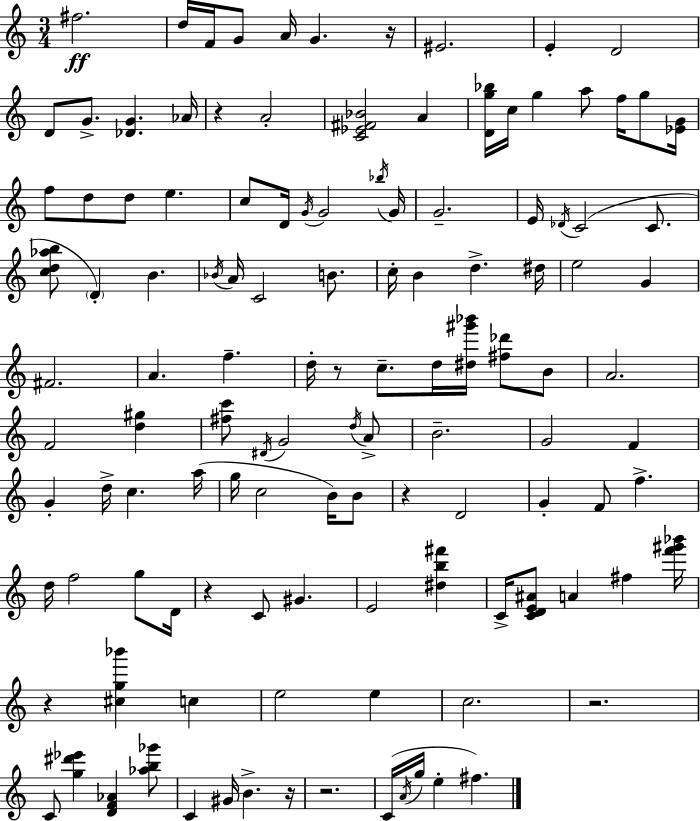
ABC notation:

X:1
T:
M:3/4
L:1/8
K:C
!ff!^f6 | d/2 F/2 G A/2 G3 z/2 | ^E6 | .E2 D4 |
D !accent!G3/2 [_DG]3 _A/2 | z2 .A4 | [C_E^F_B]4 A2 | [Dg_b]/2 c/2 g2 a f/2 g [_EG]/2 |
f d d e3 | c D/2 {/G/2} G4 {/_b/2} G/2 | !tenuto!G6 | E/2 {/_D/2} (C4 C3/2 |
[cd_ab] .D2) B3 | {/_B/2} A/2 C4 =B3/2 | .c/2 B2 !accent!d3 ^d/2 | e4 G2 |
^F6 | A3 !tenuto!f3 | .d/2 z !tenuto!c3/2 d/2 [^d^g'_b']/2 [^f_d'] =B | A6 |
F4 [d^g]2 | [^fc'] {/^D/2} G4 {/=d/2} !accent!A | !tenuto!B6 | G4 F2 |
.G2 !accent!d/2 c3 (a/2 | g/2 c4 B/2) B | z2 D4 | .G2 F !accent!f3 |
d/2 f4 g D/2 | z2 C ^G3 | E4 [^db^f']2 | !accent!C/2 [CDE^A] =A2 ^f2 [=f'^g'_b']/2 |
z2 [^cg_b']2 =c2 | e4 e2 | c6 | z6 |
C [g^d'_e']2 [=DF_A]2 [_ab_g'] | C2 ^G/2 !accent!B3 z/2 | z6 | (C/2 {/A/2} g/2 .e2 ^f3) |]